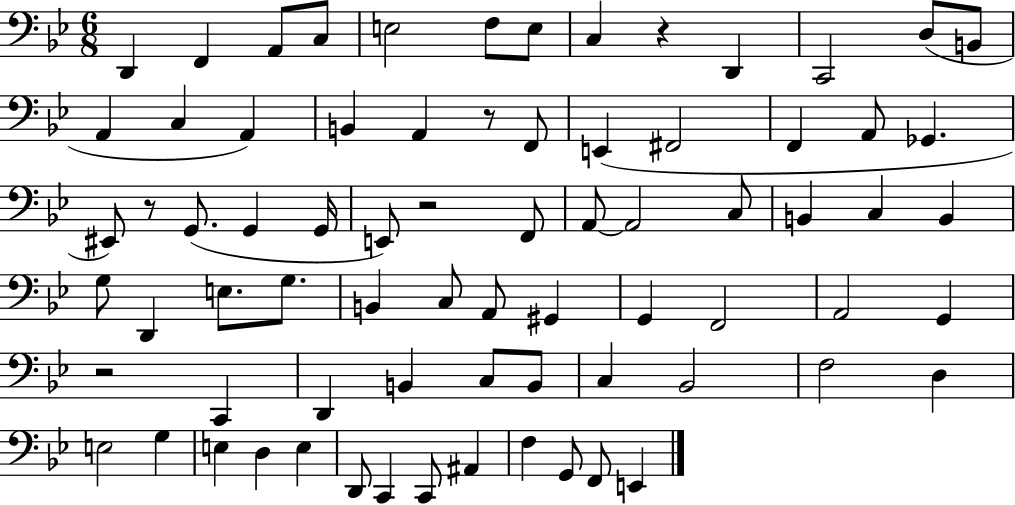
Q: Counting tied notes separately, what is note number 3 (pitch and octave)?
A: A2